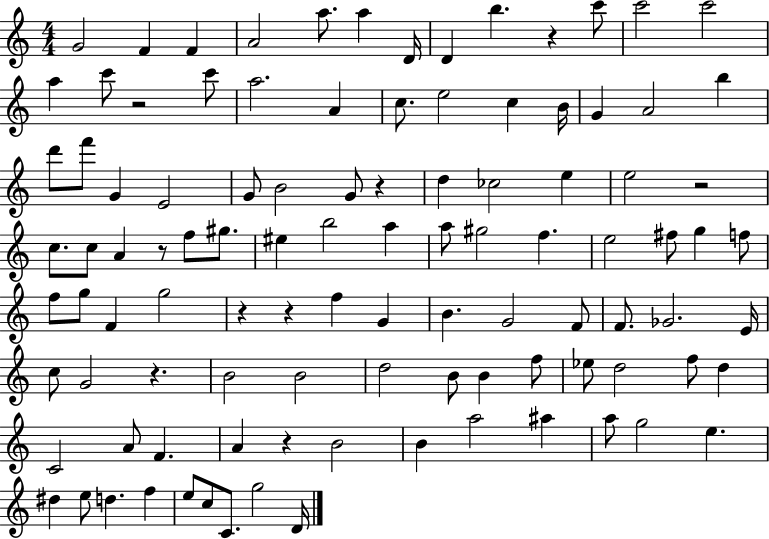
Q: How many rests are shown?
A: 9